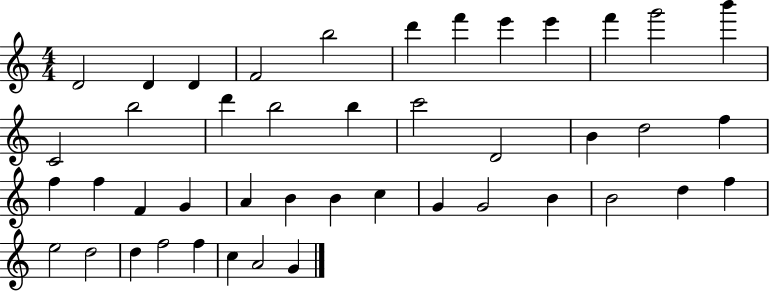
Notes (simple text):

D4/h D4/q D4/q F4/h B5/h D6/q F6/q E6/q E6/q F6/q G6/h B6/q C4/h B5/h D6/q B5/h B5/q C6/h D4/h B4/q D5/h F5/q F5/q F5/q F4/q G4/q A4/q B4/q B4/q C5/q G4/q G4/h B4/q B4/h D5/q F5/q E5/h D5/h D5/q F5/h F5/q C5/q A4/h G4/q